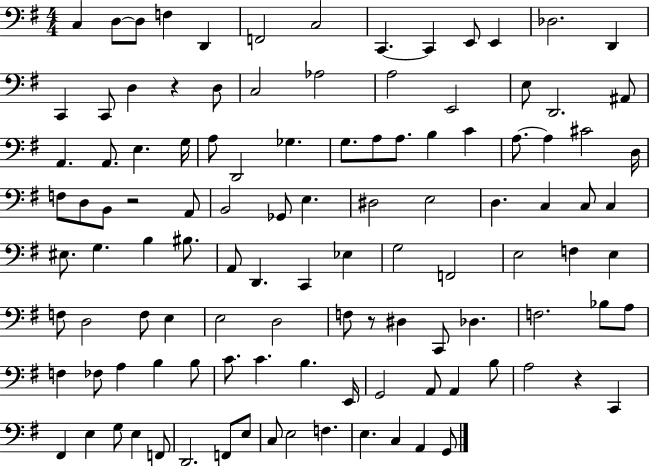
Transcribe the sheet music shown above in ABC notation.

X:1
T:
M:4/4
L:1/8
K:G clef=bass
C,2 D,- D, =F,2 D,,2 | =F,,4 C,4 | C,,3- C,,2 E,, E,,2 | _D,6 =D,,2 |
C,,2 C,, D,2 z2 D, | C,4 _A,4 | A,4 E,,4 | E, D,,6 ^A,, |
A,,3 A,,3/2 E,3 G,/2 | A, D,,4 _G,3 | G,3/2 A, A,3/2 B,2 C2 | A,3/2- A,2 ^C4 D,/2 |
=F, D, B,, z4 A,, | B,,4 _G,, E,3 | ^D,4 E,4 | D,3 C,2 C, C,2 |
^E,3/2 G,3 B,2 ^B,3/2 | A,, D,,3 C,,2 _E,2 | G,4 =F,,4 | E,4 =F,2 E,2 |
=F, D,4 =F, E,2 | E,4 D,4 | =F, z ^D,2 C,, _D,3 | =F,6 _B, A, |
=F,2 _F, A,2 B,2 B, | C3/2 C3 B,3 E,,/2 | G,,4 A,, A,,2 B, | A,4 z2 C,,2 |
F,,2 E,2 G, E,2 =F,, | D,,6 =F,, E, | C, E,4 =F,3 | E,3 C,2 A,,2 G,, |]